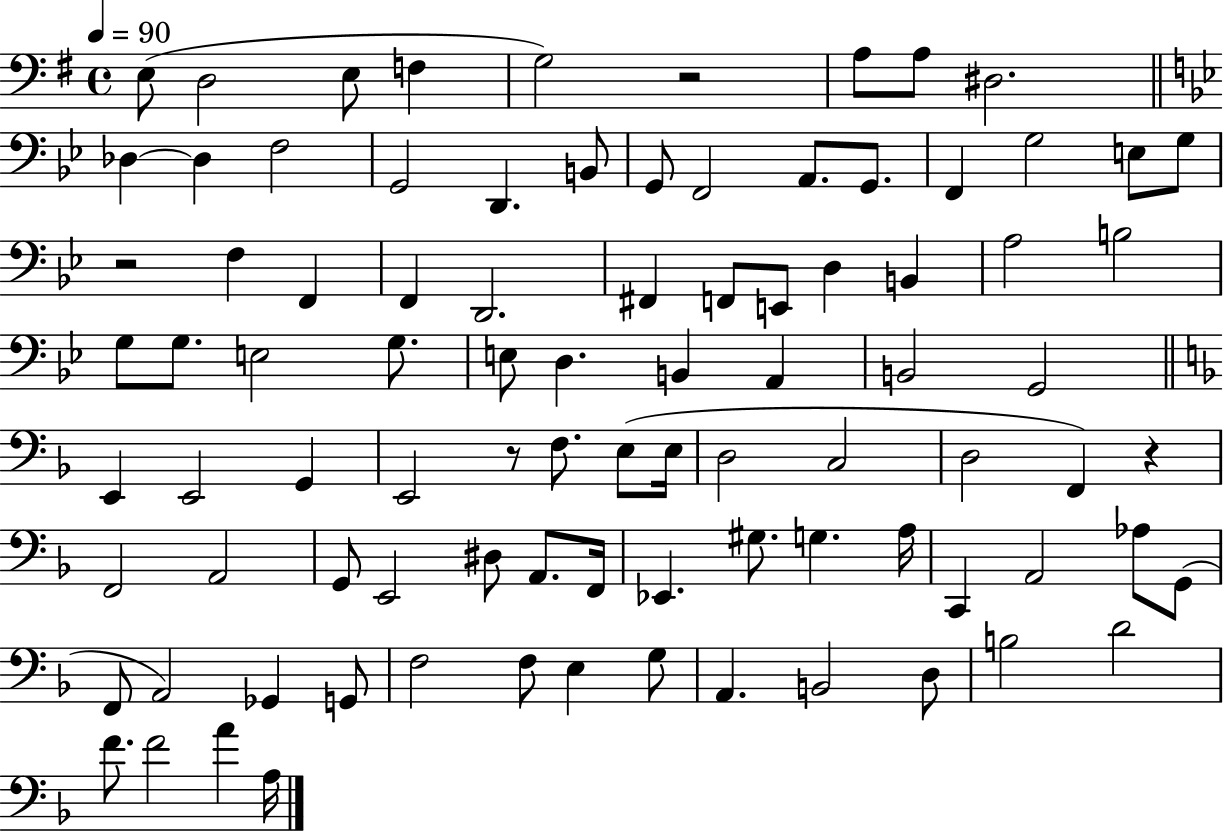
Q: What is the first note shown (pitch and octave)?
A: E3